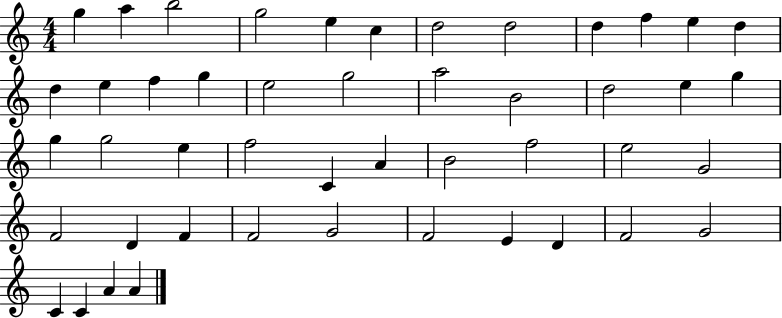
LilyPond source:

{
  \clef treble
  \numericTimeSignature
  \time 4/4
  \key c \major
  g''4 a''4 b''2 | g''2 e''4 c''4 | d''2 d''2 | d''4 f''4 e''4 d''4 | \break d''4 e''4 f''4 g''4 | e''2 g''2 | a''2 b'2 | d''2 e''4 g''4 | \break g''4 g''2 e''4 | f''2 c'4 a'4 | b'2 f''2 | e''2 g'2 | \break f'2 d'4 f'4 | f'2 g'2 | f'2 e'4 d'4 | f'2 g'2 | \break c'4 c'4 a'4 a'4 | \bar "|."
}